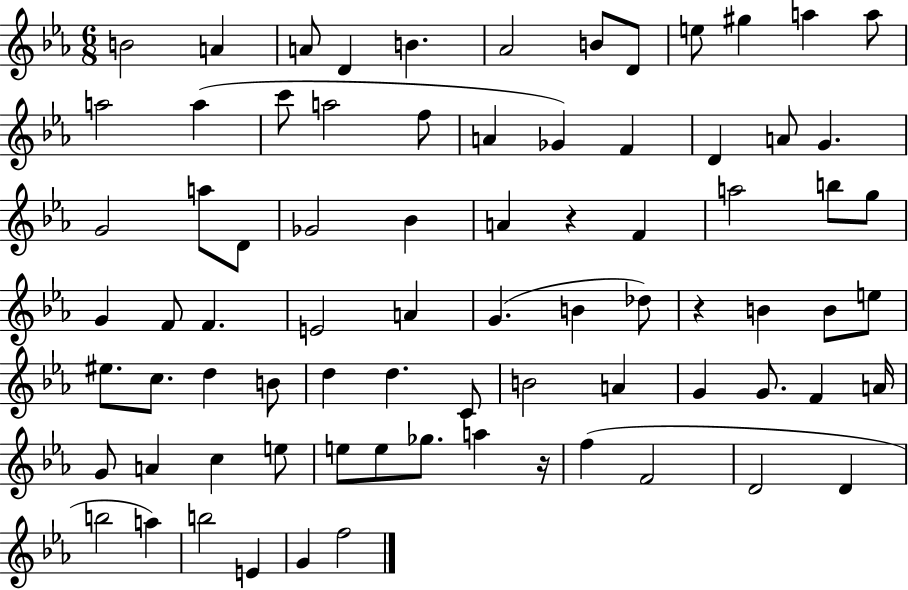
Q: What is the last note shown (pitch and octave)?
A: F5